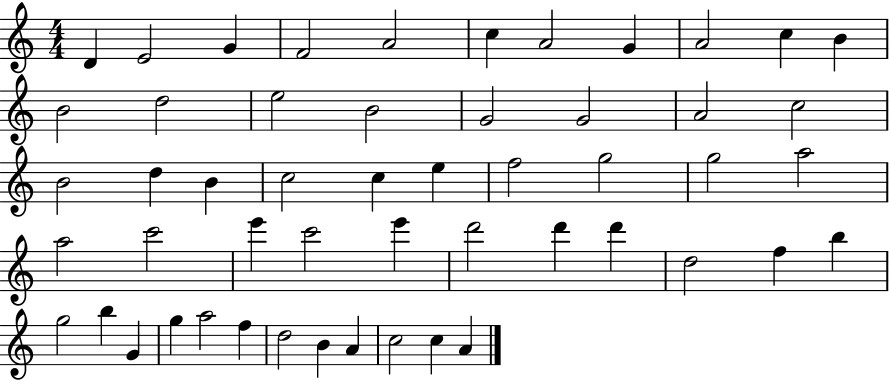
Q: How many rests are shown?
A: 0